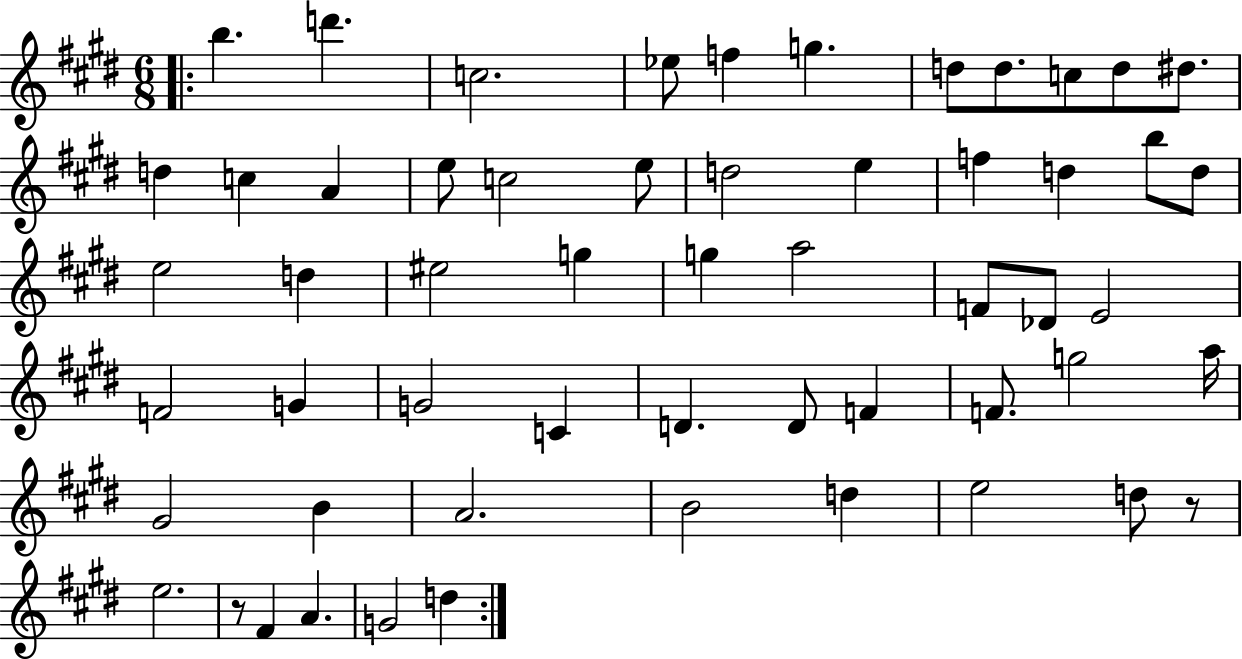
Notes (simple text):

B5/q. D6/q. C5/h. Eb5/e F5/q G5/q. D5/e D5/e. C5/e D5/e D#5/e. D5/q C5/q A4/q E5/e C5/h E5/e D5/h E5/q F5/q D5/q B5/e D5/e E5/h D5/q E#5/h G5/q G5/q A5/h F4/e Db4/e E4/h F4/h G4/q G4/h C4/q D4/q. D4/e F4/q F4/e. G5/h A5/s G#4/h B4/q A4/h. B4/h D5/q E5/h D5/e R/e E5/h. R/e F#4/q A4/q. G4/h D5/q